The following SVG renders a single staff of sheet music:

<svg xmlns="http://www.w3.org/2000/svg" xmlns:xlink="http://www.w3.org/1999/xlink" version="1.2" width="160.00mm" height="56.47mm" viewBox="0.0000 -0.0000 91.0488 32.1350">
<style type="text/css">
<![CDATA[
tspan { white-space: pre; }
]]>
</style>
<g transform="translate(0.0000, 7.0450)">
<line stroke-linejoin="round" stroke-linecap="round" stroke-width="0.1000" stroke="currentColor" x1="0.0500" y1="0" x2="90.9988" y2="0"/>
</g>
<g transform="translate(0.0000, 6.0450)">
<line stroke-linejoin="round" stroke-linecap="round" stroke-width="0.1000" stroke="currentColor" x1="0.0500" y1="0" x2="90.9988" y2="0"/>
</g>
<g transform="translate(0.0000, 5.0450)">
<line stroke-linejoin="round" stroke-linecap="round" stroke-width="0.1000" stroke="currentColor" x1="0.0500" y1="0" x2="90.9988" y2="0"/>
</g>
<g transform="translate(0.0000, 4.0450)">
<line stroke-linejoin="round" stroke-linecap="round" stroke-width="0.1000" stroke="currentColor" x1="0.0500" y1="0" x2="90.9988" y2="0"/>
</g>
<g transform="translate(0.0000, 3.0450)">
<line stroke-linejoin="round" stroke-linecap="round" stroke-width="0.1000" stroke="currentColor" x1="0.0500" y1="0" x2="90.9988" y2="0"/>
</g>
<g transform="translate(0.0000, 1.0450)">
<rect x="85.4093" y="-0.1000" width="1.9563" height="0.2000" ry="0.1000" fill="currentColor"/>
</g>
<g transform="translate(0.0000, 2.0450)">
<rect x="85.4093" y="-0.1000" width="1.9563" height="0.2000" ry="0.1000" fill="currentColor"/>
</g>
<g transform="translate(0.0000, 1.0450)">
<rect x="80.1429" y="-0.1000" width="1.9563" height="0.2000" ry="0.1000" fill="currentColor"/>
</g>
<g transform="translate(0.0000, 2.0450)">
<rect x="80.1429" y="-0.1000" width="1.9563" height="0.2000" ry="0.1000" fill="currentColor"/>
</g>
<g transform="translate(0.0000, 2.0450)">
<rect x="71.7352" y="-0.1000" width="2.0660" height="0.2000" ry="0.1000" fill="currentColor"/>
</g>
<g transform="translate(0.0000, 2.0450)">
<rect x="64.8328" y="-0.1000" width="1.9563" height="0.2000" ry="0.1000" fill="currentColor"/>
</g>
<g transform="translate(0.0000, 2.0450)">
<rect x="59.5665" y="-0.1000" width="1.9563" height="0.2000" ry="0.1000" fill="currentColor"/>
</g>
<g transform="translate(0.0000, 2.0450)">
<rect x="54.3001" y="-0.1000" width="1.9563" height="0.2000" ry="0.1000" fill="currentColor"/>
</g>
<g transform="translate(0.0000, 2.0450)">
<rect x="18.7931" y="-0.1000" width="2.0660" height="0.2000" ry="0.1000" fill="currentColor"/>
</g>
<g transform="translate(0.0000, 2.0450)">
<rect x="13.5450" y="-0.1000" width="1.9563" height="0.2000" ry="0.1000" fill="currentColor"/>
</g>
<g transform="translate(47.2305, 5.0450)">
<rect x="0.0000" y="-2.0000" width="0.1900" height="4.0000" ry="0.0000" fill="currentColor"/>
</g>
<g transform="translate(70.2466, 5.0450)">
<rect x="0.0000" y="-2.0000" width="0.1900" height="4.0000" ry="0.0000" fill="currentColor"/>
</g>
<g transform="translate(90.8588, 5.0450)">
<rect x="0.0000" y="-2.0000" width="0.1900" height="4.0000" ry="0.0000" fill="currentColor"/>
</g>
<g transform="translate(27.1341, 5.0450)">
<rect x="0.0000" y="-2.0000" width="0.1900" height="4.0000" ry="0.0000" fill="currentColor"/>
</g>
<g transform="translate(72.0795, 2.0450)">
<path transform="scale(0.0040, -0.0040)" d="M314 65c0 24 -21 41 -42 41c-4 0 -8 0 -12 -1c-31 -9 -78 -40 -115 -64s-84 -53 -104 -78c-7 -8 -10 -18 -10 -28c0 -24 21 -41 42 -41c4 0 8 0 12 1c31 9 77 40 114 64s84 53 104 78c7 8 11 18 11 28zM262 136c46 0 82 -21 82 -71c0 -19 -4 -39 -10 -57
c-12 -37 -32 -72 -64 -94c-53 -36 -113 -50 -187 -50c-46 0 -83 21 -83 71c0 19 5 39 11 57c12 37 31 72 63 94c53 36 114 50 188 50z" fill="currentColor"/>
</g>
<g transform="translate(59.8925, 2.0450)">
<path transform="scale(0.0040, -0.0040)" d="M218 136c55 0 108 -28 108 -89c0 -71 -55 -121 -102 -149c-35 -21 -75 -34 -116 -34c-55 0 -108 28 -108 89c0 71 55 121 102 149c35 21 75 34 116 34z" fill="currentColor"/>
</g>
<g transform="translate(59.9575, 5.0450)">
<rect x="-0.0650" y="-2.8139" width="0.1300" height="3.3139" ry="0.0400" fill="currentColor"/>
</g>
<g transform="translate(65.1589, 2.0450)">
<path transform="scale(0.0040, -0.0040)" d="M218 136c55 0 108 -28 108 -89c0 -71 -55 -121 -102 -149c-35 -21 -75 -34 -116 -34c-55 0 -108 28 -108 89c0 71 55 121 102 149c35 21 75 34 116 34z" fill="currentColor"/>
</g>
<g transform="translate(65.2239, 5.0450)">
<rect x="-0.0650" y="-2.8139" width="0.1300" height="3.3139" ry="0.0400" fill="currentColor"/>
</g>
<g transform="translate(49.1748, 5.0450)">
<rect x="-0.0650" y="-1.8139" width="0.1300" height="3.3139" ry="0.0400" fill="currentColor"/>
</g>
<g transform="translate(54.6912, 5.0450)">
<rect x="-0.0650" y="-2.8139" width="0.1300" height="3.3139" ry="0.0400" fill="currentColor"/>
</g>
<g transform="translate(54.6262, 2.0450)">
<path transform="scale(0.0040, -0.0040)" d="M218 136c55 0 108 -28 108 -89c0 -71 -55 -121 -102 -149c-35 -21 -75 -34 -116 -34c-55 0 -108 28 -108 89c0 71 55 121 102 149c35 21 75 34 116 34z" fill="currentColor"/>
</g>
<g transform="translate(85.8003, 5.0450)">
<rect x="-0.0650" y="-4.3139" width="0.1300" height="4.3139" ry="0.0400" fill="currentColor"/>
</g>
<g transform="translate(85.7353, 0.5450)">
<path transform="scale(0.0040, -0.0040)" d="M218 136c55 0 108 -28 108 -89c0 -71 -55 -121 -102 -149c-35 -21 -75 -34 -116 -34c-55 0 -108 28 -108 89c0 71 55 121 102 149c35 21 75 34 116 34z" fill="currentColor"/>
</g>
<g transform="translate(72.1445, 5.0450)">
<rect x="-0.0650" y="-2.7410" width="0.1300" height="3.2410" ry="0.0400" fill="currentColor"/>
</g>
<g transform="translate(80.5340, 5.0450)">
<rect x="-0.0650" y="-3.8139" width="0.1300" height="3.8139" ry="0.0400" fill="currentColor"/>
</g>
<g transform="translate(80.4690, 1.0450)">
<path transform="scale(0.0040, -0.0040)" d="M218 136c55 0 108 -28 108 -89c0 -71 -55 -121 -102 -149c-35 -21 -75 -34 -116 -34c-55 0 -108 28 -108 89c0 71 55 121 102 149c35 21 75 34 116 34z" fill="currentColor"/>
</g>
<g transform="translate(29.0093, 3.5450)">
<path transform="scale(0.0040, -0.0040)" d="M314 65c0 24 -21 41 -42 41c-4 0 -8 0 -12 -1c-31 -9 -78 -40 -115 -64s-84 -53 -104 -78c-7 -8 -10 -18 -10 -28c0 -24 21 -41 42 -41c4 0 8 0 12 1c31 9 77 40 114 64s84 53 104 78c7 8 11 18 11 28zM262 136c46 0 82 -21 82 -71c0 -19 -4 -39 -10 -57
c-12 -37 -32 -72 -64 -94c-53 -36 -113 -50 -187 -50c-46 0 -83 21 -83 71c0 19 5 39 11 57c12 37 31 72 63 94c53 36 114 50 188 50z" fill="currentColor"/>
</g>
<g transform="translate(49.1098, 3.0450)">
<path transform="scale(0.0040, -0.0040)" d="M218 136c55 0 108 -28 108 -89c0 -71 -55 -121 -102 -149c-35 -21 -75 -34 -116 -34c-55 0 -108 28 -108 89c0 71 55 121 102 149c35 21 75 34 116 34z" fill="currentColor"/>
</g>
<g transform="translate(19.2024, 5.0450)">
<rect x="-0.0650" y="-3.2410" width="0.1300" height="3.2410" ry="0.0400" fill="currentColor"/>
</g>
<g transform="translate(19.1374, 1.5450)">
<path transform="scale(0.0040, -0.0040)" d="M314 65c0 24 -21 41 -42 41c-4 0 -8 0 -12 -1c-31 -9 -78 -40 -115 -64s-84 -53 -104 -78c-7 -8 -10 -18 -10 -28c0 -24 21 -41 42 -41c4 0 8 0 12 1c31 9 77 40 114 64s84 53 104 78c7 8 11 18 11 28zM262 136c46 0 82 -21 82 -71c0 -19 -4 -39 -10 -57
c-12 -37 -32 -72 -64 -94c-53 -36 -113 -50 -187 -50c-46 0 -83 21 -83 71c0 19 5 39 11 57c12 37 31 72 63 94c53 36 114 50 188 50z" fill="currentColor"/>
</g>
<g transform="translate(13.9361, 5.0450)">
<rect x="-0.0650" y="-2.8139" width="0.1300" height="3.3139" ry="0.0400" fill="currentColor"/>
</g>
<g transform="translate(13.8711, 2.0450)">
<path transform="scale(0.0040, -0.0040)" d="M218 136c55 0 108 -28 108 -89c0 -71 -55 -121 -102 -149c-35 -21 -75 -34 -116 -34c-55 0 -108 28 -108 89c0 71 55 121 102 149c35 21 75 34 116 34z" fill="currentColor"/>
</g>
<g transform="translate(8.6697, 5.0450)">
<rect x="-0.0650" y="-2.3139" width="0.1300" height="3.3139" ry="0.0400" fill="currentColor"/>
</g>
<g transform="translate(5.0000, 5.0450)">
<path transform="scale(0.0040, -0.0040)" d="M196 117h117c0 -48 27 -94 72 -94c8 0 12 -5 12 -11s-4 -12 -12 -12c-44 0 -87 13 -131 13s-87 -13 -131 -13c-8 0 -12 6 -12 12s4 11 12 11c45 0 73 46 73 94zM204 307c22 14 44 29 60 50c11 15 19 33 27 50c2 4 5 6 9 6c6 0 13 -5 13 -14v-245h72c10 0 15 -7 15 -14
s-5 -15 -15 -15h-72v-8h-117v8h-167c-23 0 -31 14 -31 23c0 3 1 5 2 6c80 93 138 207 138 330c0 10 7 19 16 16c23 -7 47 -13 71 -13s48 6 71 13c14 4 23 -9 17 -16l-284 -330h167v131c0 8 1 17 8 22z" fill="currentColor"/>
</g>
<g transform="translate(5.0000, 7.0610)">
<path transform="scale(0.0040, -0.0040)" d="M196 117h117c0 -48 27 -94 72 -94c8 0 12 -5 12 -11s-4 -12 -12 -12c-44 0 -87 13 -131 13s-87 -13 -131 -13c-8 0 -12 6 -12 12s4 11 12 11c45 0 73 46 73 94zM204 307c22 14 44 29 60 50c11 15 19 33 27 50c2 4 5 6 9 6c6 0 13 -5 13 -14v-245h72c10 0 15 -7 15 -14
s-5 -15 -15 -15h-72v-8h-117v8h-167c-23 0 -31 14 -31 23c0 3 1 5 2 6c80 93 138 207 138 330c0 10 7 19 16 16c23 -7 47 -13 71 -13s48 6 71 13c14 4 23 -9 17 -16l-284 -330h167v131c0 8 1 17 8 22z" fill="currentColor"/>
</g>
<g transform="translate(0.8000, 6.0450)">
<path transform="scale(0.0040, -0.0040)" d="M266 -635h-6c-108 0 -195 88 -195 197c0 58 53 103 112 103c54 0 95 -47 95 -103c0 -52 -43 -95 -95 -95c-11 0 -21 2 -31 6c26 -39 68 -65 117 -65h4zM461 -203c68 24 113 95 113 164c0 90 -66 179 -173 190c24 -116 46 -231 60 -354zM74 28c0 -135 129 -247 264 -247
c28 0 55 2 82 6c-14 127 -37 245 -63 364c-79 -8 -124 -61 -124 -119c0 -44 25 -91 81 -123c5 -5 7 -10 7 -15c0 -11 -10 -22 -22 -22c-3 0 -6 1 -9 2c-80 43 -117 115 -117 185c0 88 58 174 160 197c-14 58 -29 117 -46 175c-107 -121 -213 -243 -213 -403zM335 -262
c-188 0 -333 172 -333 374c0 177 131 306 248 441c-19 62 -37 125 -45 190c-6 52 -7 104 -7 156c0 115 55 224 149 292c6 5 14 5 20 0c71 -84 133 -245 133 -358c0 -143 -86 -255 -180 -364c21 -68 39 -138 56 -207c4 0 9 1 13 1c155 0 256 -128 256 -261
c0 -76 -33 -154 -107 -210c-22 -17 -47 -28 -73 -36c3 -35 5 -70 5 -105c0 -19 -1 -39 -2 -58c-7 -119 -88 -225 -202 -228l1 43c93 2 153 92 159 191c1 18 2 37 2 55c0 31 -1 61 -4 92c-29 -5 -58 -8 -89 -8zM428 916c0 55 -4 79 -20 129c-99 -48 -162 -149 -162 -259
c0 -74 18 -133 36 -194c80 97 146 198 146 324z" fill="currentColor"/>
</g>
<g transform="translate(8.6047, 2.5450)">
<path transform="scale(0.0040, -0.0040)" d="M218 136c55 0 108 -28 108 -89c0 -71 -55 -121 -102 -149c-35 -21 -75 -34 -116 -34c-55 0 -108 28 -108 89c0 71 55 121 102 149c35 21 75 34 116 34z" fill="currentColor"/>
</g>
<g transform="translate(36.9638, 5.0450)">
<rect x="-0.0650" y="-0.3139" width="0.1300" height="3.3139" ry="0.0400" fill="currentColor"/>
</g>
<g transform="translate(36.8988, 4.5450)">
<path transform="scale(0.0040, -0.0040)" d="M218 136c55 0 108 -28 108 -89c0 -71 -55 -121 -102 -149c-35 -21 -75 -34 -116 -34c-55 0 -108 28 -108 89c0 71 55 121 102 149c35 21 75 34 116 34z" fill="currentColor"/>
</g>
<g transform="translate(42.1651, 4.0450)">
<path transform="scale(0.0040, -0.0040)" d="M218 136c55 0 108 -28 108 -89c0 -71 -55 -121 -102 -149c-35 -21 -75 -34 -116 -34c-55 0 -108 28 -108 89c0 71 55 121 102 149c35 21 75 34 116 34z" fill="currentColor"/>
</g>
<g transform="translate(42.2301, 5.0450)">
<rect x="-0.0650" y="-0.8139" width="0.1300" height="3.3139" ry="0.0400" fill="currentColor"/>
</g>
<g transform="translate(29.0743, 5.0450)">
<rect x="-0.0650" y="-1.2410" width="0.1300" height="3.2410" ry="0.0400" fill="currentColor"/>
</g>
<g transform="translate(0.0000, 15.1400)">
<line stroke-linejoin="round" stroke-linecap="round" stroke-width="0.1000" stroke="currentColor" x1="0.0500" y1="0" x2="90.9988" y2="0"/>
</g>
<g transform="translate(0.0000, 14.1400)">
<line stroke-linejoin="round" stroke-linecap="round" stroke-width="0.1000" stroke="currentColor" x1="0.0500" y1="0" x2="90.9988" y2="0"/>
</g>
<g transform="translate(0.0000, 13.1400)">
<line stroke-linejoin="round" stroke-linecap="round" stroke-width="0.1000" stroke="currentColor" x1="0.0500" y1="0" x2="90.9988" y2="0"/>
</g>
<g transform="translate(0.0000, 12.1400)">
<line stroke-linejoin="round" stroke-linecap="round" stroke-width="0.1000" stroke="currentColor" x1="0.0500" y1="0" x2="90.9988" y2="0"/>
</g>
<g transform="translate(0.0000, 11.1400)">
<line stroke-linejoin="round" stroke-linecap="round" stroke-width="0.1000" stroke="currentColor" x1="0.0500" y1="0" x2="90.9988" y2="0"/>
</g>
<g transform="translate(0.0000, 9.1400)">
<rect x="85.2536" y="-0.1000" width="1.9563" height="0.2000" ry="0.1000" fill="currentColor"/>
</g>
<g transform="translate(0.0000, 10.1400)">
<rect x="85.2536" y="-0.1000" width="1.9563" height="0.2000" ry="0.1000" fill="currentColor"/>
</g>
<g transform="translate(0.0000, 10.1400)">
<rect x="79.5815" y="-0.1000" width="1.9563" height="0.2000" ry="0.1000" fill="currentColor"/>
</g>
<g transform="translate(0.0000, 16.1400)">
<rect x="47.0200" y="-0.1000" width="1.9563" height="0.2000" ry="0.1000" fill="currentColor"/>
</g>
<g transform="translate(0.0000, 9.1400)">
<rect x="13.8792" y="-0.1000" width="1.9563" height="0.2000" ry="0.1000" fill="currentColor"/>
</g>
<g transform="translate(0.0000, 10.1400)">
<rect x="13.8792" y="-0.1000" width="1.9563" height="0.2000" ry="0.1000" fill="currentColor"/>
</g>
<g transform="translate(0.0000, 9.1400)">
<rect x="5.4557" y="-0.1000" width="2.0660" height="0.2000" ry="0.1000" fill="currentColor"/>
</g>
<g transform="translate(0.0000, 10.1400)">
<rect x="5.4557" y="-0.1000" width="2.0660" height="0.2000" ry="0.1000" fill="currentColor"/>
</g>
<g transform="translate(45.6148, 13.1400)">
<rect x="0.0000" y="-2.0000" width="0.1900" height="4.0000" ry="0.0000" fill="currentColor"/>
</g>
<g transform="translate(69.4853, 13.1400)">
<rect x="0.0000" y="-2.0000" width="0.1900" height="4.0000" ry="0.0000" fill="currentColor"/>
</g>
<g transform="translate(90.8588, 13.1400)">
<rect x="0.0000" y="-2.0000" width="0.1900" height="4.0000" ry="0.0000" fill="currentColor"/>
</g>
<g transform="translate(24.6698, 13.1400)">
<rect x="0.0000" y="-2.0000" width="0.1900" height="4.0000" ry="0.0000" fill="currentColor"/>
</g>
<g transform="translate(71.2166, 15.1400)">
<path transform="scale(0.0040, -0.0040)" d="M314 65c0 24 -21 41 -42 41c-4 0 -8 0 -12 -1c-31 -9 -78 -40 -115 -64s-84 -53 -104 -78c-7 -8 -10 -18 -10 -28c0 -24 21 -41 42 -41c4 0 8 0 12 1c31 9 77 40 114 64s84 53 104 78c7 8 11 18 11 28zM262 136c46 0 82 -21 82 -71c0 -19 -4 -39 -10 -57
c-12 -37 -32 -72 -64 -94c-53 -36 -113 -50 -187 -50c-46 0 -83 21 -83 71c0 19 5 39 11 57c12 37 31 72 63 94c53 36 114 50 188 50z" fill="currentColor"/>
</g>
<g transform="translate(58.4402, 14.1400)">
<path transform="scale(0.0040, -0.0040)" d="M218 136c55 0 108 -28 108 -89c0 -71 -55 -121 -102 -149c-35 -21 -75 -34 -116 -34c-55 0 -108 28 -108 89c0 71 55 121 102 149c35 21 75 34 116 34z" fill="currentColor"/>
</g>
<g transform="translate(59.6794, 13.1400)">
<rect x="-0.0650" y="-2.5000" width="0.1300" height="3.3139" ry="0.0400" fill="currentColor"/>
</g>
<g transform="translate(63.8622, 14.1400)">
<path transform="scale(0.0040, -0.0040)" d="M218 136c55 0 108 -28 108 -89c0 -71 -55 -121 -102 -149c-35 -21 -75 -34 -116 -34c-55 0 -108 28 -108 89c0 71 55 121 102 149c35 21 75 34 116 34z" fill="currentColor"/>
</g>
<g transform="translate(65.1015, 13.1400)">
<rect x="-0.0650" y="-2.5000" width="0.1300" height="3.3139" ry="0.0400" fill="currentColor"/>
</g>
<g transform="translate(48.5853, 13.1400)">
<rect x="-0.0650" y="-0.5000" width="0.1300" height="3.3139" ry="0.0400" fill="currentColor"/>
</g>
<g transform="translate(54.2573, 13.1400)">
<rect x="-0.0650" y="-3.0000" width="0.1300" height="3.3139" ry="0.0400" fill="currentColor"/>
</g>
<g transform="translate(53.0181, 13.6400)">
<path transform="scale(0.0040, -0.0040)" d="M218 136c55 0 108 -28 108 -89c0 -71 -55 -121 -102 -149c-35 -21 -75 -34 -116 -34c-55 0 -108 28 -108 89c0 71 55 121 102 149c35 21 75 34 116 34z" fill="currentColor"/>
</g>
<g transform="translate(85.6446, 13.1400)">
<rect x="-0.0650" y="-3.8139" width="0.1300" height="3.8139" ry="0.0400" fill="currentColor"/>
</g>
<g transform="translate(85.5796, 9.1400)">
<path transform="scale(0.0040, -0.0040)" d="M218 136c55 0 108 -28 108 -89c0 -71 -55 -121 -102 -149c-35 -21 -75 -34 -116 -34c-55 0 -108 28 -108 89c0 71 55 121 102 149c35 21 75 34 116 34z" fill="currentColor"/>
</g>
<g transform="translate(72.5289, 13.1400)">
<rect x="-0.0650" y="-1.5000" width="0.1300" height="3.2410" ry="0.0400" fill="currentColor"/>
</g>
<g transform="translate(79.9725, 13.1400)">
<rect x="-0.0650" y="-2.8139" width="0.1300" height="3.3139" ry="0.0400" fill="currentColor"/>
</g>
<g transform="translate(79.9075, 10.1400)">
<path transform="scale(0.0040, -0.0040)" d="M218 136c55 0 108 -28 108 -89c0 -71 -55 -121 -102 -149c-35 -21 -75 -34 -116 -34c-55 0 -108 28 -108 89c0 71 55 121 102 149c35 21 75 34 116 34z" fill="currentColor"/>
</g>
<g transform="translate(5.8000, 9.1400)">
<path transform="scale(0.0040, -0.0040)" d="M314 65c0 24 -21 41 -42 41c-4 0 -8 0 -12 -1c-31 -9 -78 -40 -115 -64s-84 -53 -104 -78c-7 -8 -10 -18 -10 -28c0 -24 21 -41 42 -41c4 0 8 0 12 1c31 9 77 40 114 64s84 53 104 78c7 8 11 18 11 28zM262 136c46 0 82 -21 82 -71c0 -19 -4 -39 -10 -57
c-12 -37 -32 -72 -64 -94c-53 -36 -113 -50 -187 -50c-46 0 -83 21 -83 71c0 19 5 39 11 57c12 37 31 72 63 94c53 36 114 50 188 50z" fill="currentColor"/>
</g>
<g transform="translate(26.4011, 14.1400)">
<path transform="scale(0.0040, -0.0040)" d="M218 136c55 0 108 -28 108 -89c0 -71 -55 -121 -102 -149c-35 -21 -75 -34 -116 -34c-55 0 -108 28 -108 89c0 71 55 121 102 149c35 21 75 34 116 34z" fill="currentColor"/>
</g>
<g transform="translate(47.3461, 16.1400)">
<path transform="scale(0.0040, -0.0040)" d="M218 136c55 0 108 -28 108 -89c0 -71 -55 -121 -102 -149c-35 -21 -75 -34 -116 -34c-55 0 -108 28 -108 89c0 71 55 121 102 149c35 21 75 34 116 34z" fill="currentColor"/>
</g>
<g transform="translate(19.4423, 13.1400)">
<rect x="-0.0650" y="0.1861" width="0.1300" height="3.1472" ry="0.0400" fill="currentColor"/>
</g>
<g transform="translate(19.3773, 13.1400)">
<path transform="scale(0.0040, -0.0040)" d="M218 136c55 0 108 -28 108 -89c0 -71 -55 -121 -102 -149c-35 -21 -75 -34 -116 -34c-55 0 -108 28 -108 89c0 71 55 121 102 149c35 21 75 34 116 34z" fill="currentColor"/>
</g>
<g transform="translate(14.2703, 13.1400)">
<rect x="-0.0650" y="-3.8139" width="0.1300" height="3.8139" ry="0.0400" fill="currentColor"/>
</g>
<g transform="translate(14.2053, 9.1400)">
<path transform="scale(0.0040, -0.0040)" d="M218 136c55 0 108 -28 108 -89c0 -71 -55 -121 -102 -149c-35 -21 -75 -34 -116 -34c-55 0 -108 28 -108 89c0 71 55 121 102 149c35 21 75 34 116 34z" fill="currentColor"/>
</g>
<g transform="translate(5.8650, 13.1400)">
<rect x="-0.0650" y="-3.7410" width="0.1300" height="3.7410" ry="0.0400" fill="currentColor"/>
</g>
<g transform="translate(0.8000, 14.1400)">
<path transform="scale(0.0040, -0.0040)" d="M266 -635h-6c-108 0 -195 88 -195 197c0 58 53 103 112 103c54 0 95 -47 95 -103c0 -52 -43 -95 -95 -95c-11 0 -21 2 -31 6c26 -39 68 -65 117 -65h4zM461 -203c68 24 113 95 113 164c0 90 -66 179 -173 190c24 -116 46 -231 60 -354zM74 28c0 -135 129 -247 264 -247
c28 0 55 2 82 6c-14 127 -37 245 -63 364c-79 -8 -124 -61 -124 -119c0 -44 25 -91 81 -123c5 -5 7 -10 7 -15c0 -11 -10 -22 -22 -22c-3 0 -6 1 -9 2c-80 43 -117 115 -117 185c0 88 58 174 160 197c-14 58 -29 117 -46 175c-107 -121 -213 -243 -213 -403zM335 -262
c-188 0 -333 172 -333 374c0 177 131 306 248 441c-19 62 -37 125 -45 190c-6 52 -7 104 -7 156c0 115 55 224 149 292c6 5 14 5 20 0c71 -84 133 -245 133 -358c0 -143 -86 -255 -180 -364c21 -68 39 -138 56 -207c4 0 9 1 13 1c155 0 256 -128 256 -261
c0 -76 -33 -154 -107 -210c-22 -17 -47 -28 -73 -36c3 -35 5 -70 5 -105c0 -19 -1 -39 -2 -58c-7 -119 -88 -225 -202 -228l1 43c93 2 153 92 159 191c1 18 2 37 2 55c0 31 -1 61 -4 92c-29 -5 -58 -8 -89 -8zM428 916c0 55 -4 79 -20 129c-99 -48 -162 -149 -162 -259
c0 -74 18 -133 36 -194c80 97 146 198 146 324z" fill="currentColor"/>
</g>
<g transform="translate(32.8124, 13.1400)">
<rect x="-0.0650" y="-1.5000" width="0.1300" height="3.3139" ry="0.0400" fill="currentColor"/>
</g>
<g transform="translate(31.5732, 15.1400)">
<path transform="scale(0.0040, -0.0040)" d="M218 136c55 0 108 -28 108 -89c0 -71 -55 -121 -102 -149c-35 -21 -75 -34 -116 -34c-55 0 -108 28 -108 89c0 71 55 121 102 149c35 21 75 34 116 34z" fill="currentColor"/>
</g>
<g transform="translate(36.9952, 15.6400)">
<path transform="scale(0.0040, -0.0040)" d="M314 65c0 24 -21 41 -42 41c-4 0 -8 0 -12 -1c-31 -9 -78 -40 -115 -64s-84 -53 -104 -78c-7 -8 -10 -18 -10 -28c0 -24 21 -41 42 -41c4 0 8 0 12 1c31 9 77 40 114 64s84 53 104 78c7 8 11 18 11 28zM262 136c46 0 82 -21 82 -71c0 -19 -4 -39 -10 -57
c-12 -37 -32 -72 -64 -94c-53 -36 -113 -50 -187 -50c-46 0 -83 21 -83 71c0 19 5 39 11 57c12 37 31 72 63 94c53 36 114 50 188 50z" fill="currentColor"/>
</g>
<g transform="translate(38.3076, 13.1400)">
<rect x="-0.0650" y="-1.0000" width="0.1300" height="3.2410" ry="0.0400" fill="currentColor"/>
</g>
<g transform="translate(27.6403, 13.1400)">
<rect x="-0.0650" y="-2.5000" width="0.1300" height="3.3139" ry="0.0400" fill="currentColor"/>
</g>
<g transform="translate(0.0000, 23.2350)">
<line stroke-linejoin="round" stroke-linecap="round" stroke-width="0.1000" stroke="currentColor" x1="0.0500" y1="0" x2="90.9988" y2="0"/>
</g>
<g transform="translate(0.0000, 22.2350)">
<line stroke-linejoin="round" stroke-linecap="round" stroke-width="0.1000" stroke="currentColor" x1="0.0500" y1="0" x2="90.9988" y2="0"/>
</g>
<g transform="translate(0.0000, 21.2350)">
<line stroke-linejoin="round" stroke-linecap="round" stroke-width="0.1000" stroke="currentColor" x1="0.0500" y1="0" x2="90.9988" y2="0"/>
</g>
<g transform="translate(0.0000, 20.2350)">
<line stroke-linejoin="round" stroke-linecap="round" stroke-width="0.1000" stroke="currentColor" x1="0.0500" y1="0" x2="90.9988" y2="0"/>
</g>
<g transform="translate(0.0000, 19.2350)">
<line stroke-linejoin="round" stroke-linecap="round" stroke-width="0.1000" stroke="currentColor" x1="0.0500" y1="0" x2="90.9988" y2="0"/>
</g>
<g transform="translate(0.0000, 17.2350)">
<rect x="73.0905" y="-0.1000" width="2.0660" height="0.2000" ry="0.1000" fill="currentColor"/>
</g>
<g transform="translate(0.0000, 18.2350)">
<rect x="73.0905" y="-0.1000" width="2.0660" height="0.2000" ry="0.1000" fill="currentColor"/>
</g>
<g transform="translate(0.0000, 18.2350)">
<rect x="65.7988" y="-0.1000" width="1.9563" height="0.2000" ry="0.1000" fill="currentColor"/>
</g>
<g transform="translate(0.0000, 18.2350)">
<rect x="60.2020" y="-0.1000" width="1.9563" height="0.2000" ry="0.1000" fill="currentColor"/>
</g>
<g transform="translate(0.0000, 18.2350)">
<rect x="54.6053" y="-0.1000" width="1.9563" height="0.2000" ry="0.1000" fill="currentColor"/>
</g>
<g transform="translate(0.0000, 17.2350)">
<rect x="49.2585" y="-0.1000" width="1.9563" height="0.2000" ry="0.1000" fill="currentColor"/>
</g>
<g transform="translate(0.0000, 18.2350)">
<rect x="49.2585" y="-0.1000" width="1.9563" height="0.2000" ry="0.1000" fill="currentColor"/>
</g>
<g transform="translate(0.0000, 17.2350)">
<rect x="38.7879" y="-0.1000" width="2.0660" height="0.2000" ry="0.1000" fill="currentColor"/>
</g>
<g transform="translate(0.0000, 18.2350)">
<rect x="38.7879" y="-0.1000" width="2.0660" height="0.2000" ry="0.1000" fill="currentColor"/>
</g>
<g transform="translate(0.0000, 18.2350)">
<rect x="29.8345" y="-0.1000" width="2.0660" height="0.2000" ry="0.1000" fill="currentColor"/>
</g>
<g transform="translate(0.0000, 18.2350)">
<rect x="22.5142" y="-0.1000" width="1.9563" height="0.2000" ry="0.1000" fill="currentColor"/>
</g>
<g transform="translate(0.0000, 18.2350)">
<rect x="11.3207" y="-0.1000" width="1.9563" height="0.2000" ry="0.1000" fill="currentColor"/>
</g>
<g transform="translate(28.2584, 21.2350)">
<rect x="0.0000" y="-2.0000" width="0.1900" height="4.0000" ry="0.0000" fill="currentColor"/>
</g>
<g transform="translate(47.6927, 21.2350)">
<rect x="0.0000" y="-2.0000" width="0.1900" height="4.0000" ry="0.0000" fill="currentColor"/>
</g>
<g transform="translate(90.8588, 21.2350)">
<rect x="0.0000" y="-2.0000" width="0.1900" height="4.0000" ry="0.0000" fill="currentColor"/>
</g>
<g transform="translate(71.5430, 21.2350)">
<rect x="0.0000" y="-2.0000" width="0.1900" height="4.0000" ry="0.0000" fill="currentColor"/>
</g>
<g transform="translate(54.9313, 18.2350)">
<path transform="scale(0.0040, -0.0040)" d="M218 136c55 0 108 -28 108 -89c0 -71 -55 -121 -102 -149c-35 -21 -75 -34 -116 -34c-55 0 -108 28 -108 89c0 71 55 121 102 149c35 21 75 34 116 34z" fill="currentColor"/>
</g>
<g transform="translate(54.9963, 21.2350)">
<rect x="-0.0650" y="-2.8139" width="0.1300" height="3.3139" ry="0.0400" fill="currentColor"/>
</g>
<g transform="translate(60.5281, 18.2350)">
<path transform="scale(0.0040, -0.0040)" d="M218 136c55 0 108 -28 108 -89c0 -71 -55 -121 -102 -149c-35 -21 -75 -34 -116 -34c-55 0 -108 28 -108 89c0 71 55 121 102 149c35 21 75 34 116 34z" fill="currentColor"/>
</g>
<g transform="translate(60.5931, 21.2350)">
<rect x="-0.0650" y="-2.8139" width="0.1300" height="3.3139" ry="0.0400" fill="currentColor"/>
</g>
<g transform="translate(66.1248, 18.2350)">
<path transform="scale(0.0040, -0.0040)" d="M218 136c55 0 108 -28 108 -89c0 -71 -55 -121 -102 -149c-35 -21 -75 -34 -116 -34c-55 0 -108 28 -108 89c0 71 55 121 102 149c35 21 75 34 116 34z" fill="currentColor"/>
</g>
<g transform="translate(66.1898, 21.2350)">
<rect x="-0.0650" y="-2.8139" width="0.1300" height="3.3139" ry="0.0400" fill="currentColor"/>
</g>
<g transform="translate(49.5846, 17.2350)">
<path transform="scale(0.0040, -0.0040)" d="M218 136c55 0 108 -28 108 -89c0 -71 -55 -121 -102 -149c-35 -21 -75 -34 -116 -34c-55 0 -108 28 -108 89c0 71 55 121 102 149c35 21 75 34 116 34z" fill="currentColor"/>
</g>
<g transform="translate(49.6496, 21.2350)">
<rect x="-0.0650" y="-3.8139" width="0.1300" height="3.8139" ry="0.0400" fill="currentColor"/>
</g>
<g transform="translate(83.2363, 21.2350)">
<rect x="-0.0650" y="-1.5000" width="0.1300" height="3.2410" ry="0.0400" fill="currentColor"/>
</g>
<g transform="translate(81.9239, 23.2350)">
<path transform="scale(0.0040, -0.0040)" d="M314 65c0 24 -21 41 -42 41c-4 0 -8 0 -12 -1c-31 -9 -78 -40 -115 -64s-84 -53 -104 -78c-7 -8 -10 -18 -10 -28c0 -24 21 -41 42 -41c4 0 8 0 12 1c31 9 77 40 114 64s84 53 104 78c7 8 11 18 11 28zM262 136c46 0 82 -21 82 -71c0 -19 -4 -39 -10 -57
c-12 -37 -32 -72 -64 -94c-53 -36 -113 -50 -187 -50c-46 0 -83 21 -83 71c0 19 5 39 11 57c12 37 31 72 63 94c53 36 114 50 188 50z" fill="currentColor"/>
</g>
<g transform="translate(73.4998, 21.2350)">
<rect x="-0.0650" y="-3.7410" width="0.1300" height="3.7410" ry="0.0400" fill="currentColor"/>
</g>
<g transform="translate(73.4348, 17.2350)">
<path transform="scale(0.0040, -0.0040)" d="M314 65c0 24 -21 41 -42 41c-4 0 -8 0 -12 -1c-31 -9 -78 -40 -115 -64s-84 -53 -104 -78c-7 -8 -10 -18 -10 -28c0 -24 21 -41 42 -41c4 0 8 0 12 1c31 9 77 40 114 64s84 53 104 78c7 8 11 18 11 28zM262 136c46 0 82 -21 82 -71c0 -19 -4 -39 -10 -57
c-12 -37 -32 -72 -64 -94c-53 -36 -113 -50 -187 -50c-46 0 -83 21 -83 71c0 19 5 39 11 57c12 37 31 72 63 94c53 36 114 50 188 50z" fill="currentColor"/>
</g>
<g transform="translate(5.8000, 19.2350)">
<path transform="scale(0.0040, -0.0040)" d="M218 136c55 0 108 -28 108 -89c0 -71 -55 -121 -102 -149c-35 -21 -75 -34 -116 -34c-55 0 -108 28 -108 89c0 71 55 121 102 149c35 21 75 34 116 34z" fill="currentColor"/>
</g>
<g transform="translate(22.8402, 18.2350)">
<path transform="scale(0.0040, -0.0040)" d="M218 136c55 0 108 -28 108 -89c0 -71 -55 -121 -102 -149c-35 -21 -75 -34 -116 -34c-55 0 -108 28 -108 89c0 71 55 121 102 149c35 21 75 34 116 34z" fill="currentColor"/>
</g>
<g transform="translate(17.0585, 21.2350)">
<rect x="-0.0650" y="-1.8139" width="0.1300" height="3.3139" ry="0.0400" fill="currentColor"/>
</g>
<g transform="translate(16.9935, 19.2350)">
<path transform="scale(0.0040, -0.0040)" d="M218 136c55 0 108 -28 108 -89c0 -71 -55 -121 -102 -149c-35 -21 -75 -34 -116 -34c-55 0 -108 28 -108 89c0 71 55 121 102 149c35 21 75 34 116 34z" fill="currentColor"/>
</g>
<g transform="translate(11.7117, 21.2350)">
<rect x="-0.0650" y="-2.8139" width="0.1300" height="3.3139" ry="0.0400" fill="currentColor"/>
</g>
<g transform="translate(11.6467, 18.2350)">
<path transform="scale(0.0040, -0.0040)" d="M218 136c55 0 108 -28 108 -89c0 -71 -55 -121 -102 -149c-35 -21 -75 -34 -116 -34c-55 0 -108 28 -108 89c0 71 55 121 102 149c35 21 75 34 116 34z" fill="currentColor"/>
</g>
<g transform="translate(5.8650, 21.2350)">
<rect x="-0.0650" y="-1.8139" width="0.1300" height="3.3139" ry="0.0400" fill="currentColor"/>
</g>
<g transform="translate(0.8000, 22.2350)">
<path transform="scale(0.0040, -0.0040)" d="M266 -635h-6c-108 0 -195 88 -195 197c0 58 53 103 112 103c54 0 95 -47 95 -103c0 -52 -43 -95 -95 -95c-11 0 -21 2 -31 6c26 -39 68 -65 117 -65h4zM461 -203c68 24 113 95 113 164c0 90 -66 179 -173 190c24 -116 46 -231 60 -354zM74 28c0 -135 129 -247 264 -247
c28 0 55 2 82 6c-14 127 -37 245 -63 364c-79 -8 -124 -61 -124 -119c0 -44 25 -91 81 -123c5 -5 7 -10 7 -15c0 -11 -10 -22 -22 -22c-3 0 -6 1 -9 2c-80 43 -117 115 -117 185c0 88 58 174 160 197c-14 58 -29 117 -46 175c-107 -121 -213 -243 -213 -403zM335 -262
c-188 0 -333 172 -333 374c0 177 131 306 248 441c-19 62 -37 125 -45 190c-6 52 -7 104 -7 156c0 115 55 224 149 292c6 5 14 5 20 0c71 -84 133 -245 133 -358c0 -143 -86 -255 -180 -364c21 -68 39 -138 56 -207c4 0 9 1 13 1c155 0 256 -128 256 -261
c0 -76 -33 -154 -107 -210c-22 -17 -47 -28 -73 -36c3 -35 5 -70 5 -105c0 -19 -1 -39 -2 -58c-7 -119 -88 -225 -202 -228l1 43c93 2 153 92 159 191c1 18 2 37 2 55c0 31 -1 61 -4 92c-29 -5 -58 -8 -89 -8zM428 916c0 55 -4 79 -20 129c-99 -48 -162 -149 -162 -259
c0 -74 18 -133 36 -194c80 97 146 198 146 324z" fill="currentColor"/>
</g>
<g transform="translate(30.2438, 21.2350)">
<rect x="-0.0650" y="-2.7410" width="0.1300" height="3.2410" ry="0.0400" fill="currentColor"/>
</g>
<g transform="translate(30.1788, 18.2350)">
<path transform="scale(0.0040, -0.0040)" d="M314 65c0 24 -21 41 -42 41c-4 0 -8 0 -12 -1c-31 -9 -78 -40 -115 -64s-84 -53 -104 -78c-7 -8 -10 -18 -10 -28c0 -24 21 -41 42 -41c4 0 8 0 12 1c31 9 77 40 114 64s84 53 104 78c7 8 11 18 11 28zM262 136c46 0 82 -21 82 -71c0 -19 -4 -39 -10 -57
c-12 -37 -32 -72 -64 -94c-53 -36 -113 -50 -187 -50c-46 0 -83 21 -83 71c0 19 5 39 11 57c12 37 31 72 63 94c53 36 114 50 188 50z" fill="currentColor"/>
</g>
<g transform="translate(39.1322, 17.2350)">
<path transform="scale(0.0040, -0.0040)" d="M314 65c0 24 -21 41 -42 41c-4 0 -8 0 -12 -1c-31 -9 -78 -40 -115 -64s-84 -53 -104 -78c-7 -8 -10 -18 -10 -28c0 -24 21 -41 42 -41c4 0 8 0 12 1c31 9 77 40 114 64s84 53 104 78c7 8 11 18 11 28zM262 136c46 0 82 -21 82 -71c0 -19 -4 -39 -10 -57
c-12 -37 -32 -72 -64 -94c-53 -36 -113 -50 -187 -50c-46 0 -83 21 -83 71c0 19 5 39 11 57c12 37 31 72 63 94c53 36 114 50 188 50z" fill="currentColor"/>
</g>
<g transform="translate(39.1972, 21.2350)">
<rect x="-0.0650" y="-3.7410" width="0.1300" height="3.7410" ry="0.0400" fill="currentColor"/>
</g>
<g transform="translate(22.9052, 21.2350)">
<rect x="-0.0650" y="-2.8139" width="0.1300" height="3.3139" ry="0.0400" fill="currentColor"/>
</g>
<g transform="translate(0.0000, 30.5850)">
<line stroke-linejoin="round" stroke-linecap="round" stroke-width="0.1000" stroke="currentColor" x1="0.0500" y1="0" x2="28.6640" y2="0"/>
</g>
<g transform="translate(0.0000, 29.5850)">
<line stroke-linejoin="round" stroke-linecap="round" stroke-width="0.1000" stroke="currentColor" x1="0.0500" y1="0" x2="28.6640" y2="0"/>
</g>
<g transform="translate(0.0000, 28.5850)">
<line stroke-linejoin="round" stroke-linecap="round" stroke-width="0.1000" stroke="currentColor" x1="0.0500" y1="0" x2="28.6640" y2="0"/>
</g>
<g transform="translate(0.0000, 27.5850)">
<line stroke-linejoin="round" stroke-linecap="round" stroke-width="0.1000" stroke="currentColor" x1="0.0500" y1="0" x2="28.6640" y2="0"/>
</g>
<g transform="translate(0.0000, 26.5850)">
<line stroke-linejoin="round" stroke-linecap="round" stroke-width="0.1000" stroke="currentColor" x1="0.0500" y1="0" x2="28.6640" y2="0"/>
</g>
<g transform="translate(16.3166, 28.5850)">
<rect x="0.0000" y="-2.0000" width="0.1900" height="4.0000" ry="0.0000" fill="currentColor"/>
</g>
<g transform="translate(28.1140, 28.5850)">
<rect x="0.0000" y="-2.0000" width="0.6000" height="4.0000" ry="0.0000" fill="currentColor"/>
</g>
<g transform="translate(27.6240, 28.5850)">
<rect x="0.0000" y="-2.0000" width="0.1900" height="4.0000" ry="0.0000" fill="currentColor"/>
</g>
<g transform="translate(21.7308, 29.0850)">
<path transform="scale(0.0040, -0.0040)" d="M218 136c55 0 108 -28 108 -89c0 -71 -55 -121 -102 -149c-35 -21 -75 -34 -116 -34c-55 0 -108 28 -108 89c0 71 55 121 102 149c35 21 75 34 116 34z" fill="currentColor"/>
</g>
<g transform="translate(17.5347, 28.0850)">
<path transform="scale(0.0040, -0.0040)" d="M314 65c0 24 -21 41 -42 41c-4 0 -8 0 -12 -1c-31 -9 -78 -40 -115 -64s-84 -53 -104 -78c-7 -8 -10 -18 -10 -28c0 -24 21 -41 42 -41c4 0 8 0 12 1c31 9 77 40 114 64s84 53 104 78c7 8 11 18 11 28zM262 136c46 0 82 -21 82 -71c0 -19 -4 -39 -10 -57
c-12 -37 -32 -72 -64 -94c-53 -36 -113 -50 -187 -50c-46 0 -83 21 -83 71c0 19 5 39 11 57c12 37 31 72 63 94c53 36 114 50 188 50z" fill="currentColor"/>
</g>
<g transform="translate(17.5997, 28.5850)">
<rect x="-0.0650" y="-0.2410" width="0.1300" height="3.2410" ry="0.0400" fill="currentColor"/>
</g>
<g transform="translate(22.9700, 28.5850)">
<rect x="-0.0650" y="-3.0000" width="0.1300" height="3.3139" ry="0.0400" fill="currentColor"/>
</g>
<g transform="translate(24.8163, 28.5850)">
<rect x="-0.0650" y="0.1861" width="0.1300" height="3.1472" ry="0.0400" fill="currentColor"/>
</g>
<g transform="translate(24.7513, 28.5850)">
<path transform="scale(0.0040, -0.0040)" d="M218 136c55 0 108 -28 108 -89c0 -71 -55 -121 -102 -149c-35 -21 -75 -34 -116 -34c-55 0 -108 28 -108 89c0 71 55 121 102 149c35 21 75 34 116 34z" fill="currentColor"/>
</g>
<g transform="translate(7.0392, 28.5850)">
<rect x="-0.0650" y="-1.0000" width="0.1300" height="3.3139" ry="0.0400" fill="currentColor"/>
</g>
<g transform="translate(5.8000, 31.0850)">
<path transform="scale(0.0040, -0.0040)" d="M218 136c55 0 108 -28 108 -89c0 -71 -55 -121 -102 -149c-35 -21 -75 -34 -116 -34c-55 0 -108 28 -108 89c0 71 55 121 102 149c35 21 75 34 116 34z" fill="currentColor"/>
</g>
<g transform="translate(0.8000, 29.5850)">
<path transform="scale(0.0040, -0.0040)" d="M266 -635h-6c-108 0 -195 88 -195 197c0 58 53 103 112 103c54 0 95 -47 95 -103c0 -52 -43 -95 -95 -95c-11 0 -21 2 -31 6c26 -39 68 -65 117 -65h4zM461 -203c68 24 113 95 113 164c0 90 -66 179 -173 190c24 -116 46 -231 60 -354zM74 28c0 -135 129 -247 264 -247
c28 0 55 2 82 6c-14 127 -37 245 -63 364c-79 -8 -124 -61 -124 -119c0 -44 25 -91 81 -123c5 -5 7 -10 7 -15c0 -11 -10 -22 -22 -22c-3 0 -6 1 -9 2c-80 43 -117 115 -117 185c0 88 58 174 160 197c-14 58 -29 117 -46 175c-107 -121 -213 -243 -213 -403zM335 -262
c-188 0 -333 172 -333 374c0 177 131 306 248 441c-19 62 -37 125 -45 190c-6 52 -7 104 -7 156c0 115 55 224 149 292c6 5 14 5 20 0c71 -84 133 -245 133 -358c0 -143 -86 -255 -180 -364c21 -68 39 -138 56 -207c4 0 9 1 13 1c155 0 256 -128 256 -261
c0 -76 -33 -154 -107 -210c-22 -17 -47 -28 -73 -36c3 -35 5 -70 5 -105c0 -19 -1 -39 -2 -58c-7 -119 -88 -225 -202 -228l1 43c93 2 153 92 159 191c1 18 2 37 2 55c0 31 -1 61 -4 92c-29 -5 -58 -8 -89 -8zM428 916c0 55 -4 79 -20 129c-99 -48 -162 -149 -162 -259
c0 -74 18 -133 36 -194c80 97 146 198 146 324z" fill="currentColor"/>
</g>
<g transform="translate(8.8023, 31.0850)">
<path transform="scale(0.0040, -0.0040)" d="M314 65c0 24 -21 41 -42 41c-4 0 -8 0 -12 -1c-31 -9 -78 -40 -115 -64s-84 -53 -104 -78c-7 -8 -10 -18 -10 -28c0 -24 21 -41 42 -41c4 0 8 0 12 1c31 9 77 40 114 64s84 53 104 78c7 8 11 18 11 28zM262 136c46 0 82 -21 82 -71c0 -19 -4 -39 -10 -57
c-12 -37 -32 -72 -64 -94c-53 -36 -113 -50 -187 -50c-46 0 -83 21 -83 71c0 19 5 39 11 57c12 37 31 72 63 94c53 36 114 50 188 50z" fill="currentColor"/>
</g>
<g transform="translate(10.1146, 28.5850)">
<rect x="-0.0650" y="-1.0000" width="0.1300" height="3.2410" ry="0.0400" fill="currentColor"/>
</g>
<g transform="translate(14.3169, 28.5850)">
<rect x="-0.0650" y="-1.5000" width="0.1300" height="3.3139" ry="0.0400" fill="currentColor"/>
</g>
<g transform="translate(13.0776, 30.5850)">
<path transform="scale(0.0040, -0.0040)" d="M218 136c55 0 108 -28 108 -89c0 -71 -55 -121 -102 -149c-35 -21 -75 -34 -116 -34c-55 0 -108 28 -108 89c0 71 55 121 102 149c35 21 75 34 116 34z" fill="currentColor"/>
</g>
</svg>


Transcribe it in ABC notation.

X:1
T:
M:4/4
L:1/8
K:C
g2 a2 b4 | e4 c2 d2 | f2 a2 a2 a2 | a4 c'2 d'2 |
c'4 c'2 B2 | G2 E2 D4 | C2 A2 G2 G2 | E4 a2 c'2 |
f2 a2 f2 a2 | a4 c'4 | c'2 a2 a2 a2 | c'4 E4 |
D2 D4 E2 | c4 A2 B2 |]